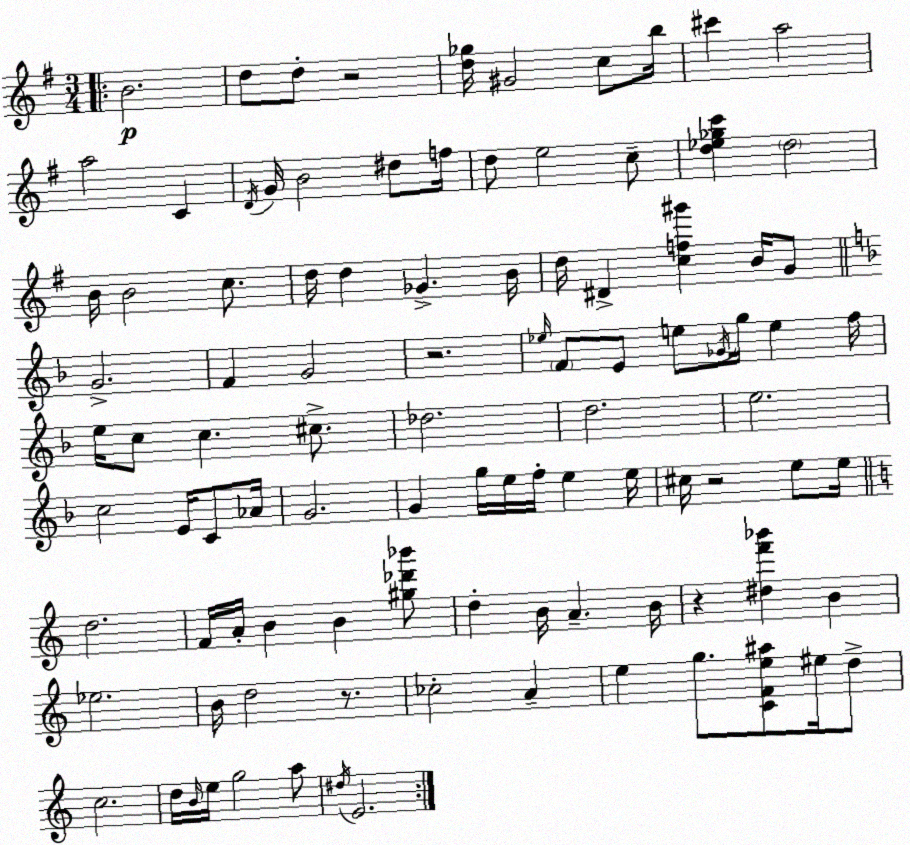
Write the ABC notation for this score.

X:1
T:
M:3/4
L:1/8
K:G
|: !p!B6 | d .d z4 | [d_g]/2 ^G4 c b/2 | ^c'2 a4 |
a4 C2 | {/D/2} G/2 B4 ^d =f/2 | d e4 !tenuto!c | [d_e_gc']2 d4 |
B/2 B4 c3/2 | d/2 d2 !accent!_G3 B/2 | d/2 !accent!^D2 [c=f^g']2 B/2 =G ||
K:F
!accent!G6 | F2 G4 | z6 | {_e/2} F =E =e {/_G/2} =g/2 =e2 f/2 |
e/2 c c3 !accent!^c3/2 | _d6 | d6 | e6 |
c4 E/2 C _A/2 | G6 | G2 g/2 e/2 .f/2 e2 e/2 | ^c/2 z4 e e/2 ||
K:C
d6 | F/2 .A/2 B2 B2 [^g_d'_b'] | .d2 B/2 !tenuto!A3 B/2 | z2 [^df'_b']2 =B2 |
_e6 | B/2 d4 z3/2 | ._c4 !tenuto!A2 | e2 g3/2 [CFe^a] ^e/2 !accent!d |
c6 | d/2 {B/2} e/2 g4 a | {/^d/2} E6 :|